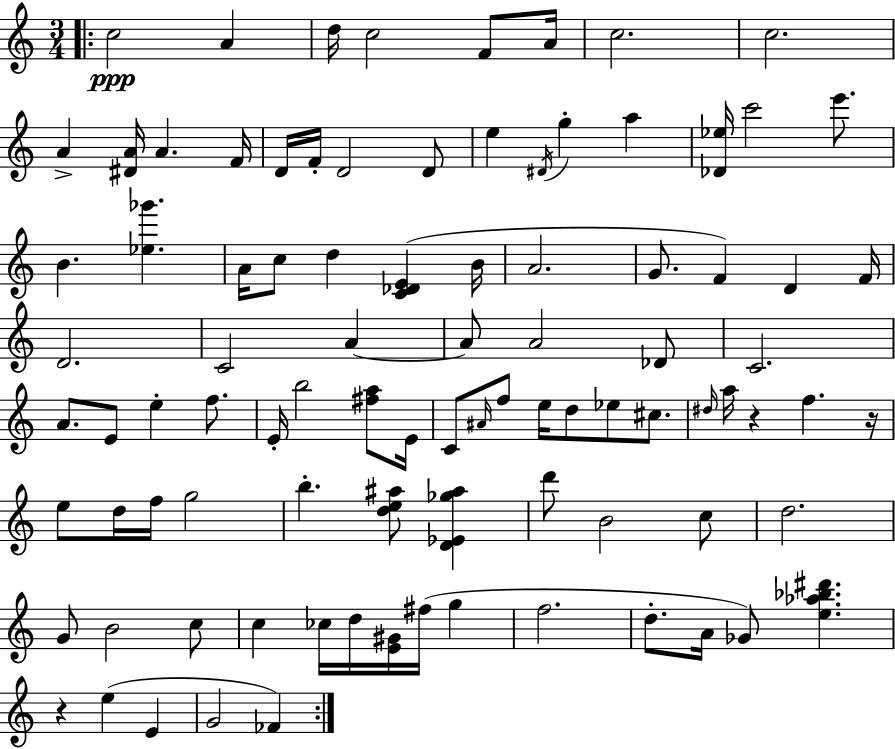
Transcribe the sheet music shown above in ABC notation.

X:1
T:
M:3/4
L:1/8
K:C
|: !ppp!c4 A2 | d/2 c4 F A/2 | c6 | c6 |
!accent!A2 [^DA]/2 A3 F/2 | D/2 .F/2 D4 D | e2 {/^D/2} .g2 a2 | [_D_e]/2 c'4 =e'3/2 |
B3 [_e_g']3 | A/2 c d2 ([C_DE]2 B/2 | A6 | G3/2 F2) D2 F/2 |
D6 | C4 A2- | A A4 _D | C6 |
A3/2 E .e2 f3/2 | .E/2 b4 [^fa] E/2 | C {^A/2} f e/2 d _e ^c3/2 | {^d/2} a/2 z2 f3 z/2 |
e d/2 f/2 g4 | .b3 [de^a] [D_E_g^a]2 | d' B4 c | d6 |
G B4 c | c2 _c/2 d/2 [E^G]/2 (^f/2 =g2 | f6 | .d3/2 A/2 _G) [e_a_b^d']3 |
z2 (e2 E2 | G4 _F2) :|